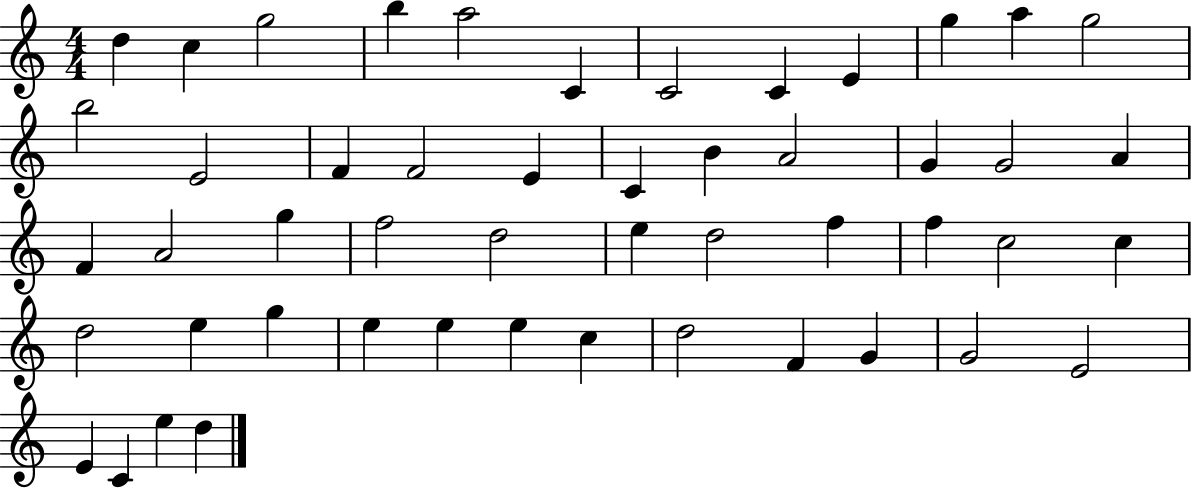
{
  \clef treble
  \numericTimeSignature
  \time 4/4
  \key c \major
  d''4 c''4 g''2 | b''4 a''2 c'4 | c'2 c'4 e'4 | g''4 a''4 g''2 | \break b''2 e'2 | f'4 f'2 e'4 | c'4 b'4 a'2 | g'4 g'2 a'4 | \break f'4 a'2 g''4 | f''2 d''2 | e''4 d''2 f''4 | f''4 c''2 c''4 | \break d''2 e''4 g''4 | e''4 e''4 e''4 c''4 | d''2 f'4 g'4 | g'2 e'2 | \break e'4 c'4 e''4 d''4 | \bar "|."
}